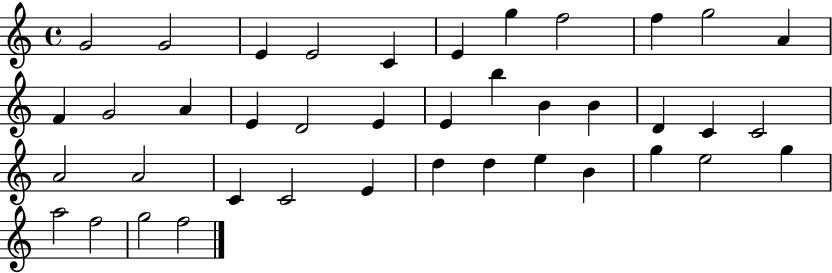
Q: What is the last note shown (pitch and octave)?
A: F5